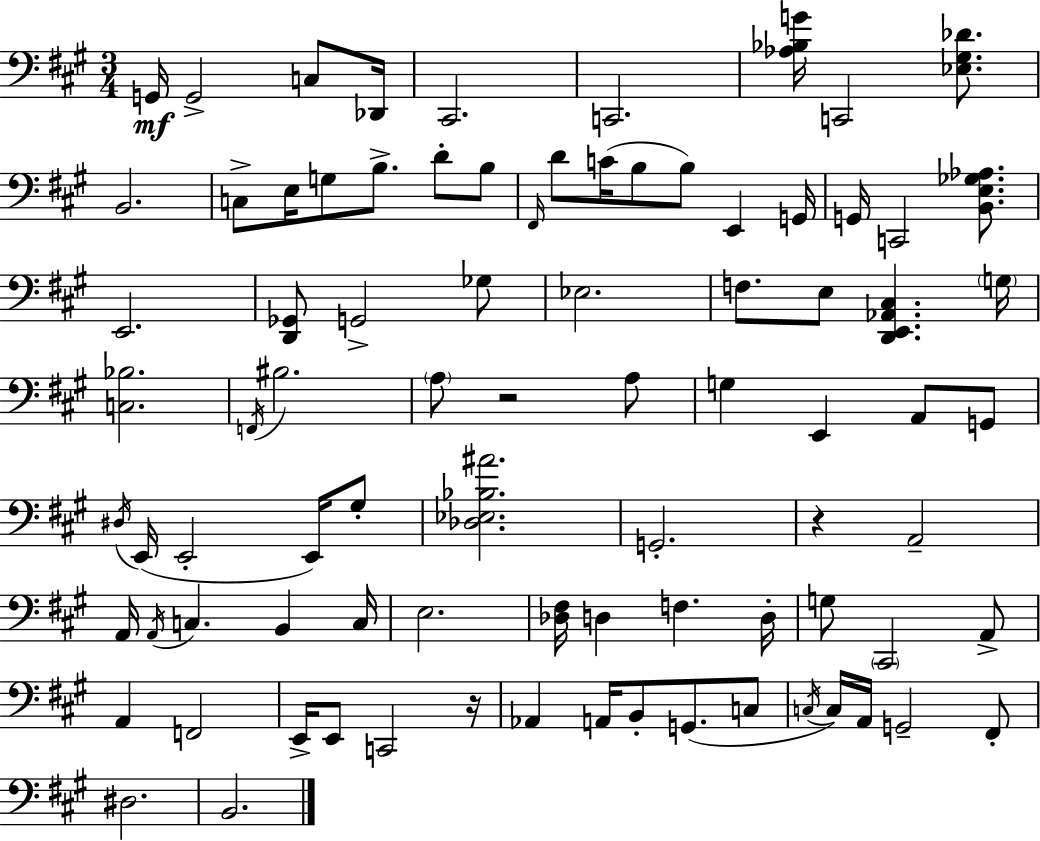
G2/s G2/h C3/e Db2/s C#2/h. C2/h. [Ab3,Bb3,G4]/s C2/h [Eb3,G#3,Db4]/e. B2/h. C3/e E3/s G3/e B3/e. D4/e B3/e {F#2/s} D4/e C4/s B3/e B3/e E2/q G2/s G2/s C2/h [B2,E3,Gb3,Ab3]/e. E2/h. [D2,Gb2]/e G2/h Gb3/e Eb3/h. F3/e. E3/e [D2,E2,Ab2,C#3]/q. G3/s [C3,Bb3]/h. {F2/s} B#3/h. A3/e R/h A3/e G3/q E2/q A2/e G2/e {D#3/s} E2/s E2/h E2/s G#3/e [Db3,Eb3,Bb3,A#4]/h. G2/h. R/q A2/h A2/s {A2/s} C3/q. B2/q C3/s E3/h. [Db3,F#3]/s D3/q F3/q. D3/s G3/e C#2/h A2/e A2/q F2/h E2/s E2/e C2/h R/s Ab2/q A2/s B2/e G2/e. C3/e {C3/s} C3/s A2/s G2/h F#2/e D#3/h. B2/h.